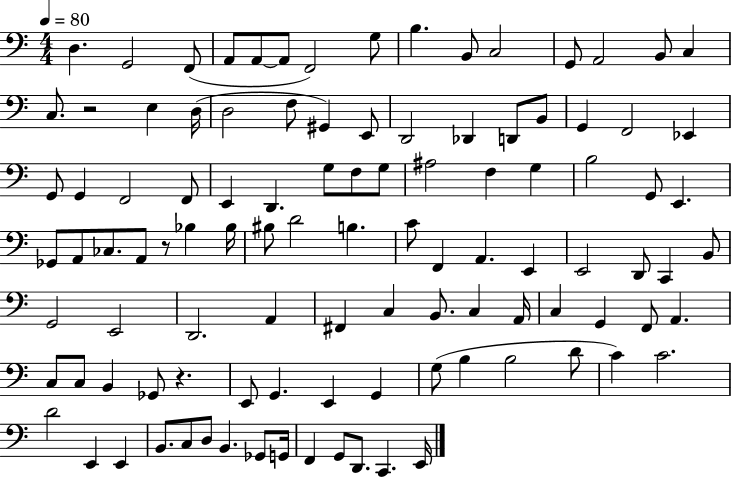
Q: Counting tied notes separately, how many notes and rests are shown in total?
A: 105